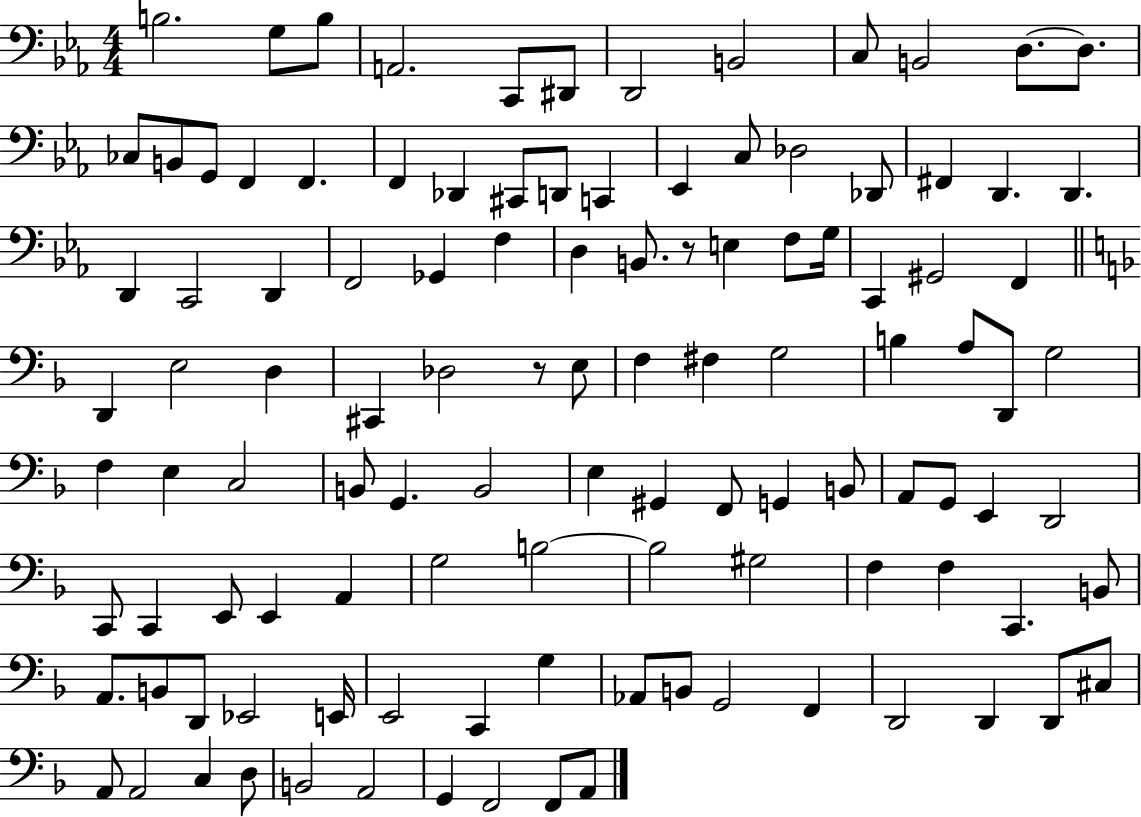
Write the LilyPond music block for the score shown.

{
  \clef bass
  \numericTimeSignature
  \time 4/4
  \key ees \major
  b2. g8 b8 | a,2. c,8 dis,8 | d,2 b,2 | c8 b,2 d8.~ d8. | \break ces8 b,8 g,8 f,4 f,4. | f,4 des,4 cis,8 d,8 c,4 | ees,4 c8 des2 des,8 | fis,4 d,4. d,4. | \break d,4 c,2 d,4 | f,2 ges,4 f4 | d4 b,8. r8 e4 f8 g16 | c,4 gis,2 f,4 | \break \bar "||" \break \key d \minor d,4 e2 d4 | cis,4 des2 r8 e8 | f4 fis4 g2 | b4 a8 d,8 g2 | \break f4 e4 c2 | b,8 g,4. b,2 | e4 gis,4 f,8 g,4 b,8 | a,8 g,8 e,4 d,2 | \break c,8 c,4 e,8 e,4 a,4 | g2 b2~ | b2 gis2 | f4 f4 c,4. b,8 | \break a,8. b,8 d,8 ees,2 e,16 | e,2 c,4 g4 | aes,8 b,8 g,2 f,4 | d,2 d,4 d,8 cis8 | \break a,8 a,2 c4 d8 | b,2 a,2 | g,4 f,2 f,8 a,8 | \bar "|."
}